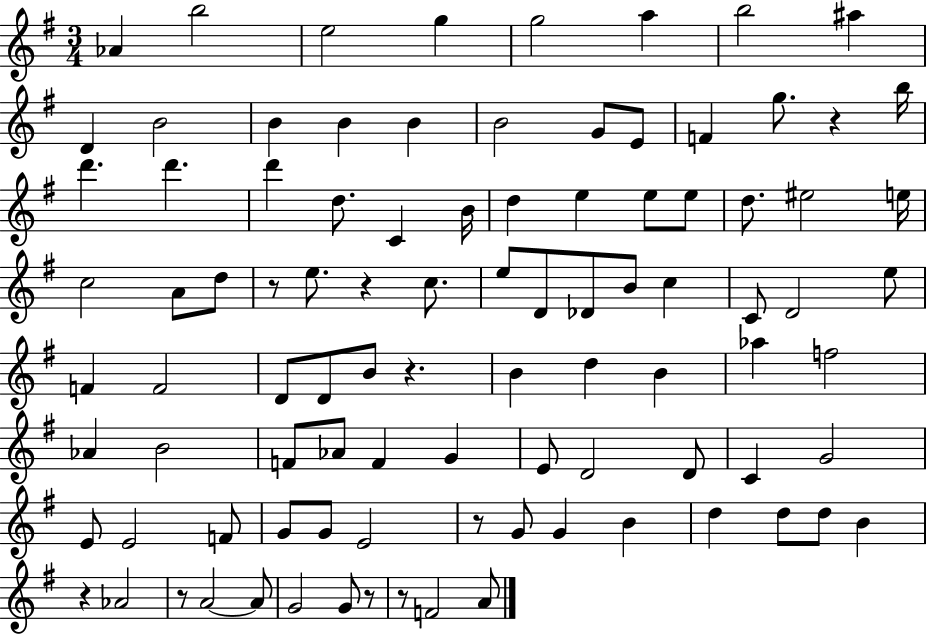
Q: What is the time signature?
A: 3/4